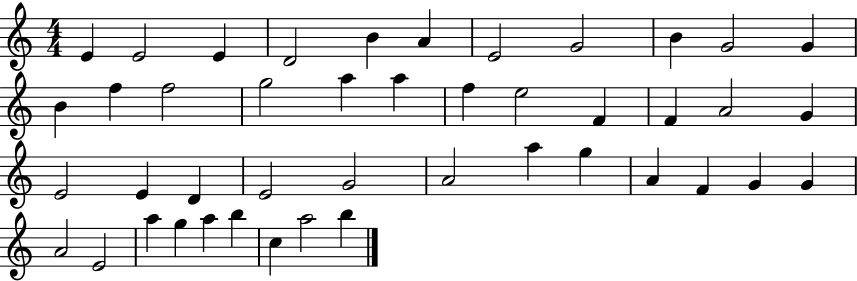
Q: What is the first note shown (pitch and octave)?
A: E4